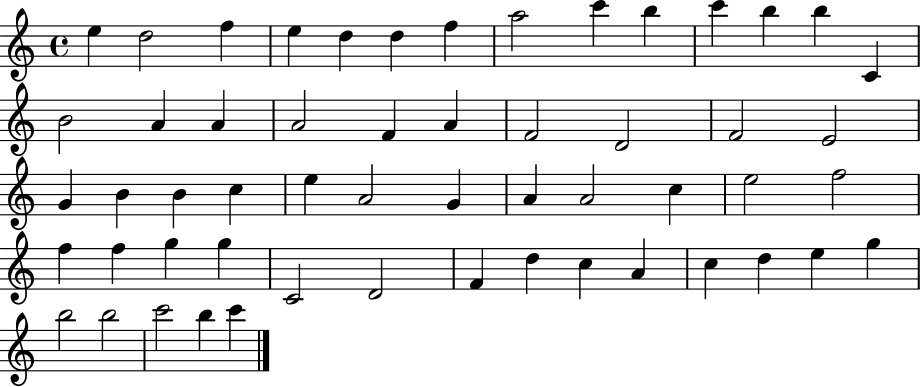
E5/q D5/h F5/q E5/q D5/q D5/q F5/q A5/h C6/q B5/q C6/q B5/q B5/q C4/q B4/h A4/q A4/q A4/h F4/q A4/q F4/h D4/h F4/h E4/h G4/q B4/q B4/q C5/q E5/q A4/h G4/q A4/q A4/h C5/q E5/h F5/h F5/q F5/q G5/q G5/q C4/h D4/h F4/q D5/q C5/q A4/q C5/q D5/q E5/q G5/q B5/h B5/h C6/h B5/q C6/q